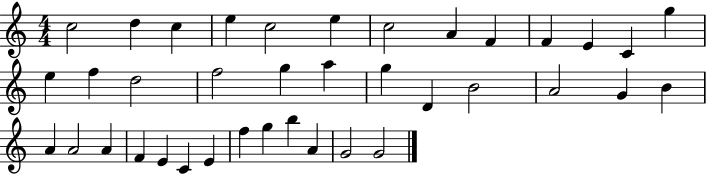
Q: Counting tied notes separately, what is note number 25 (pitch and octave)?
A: B4